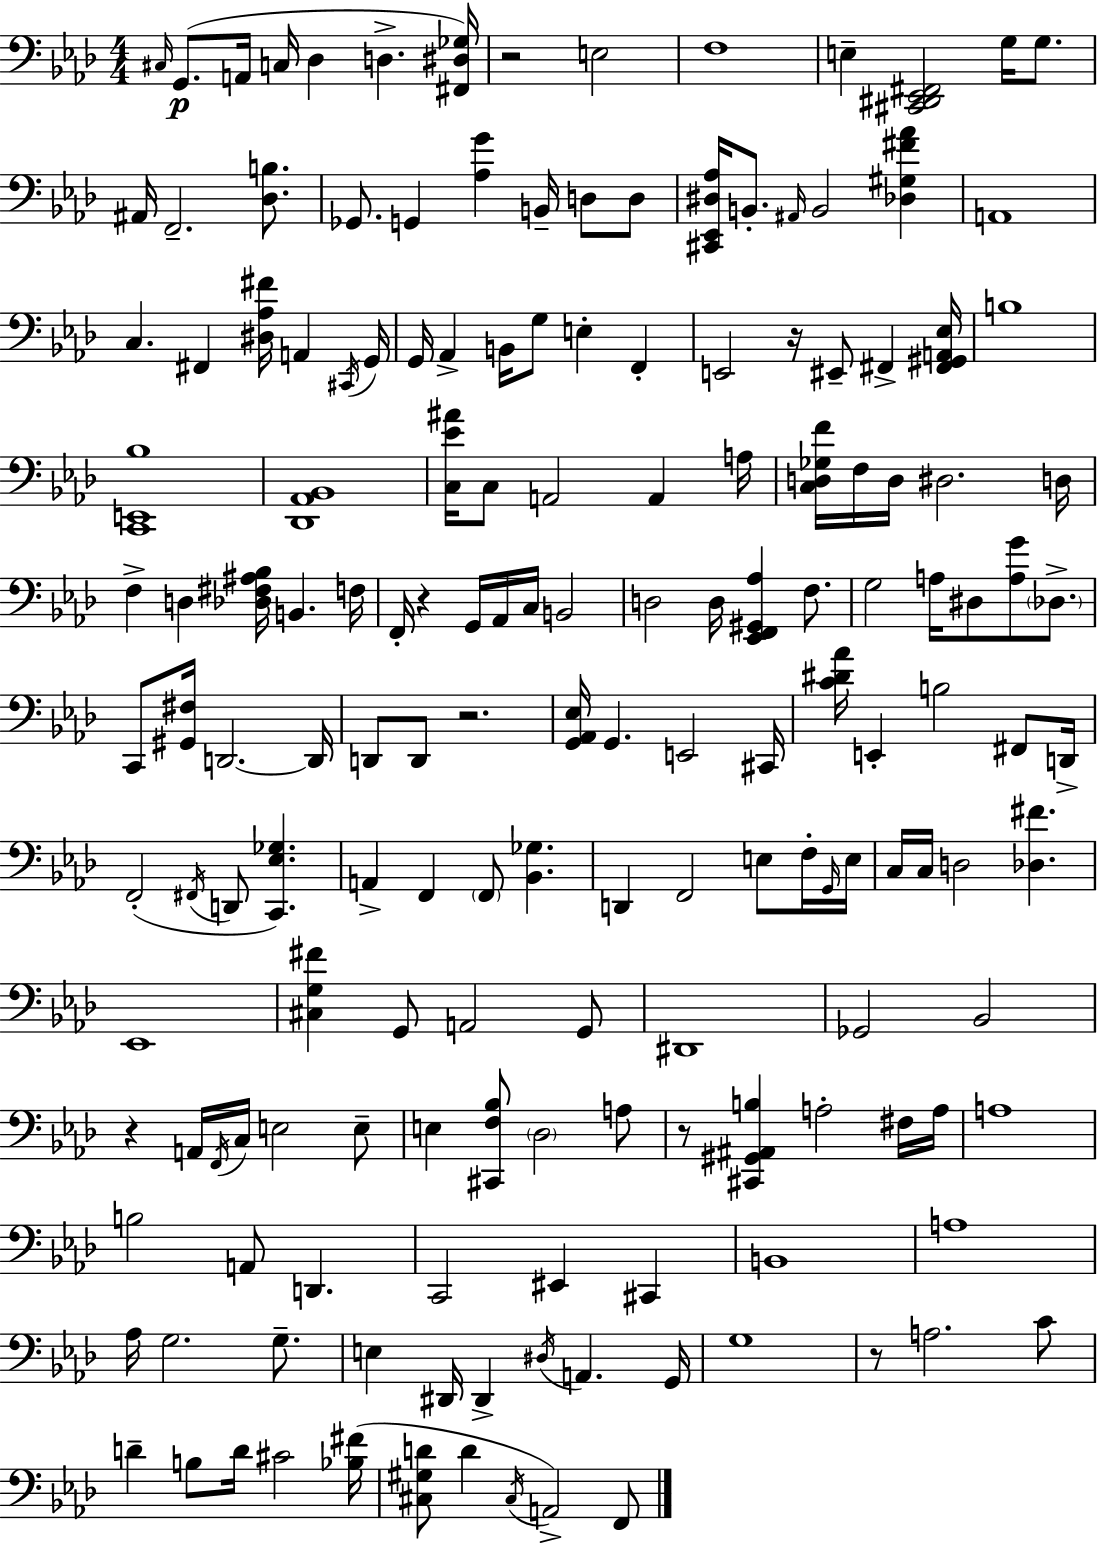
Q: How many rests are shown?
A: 7